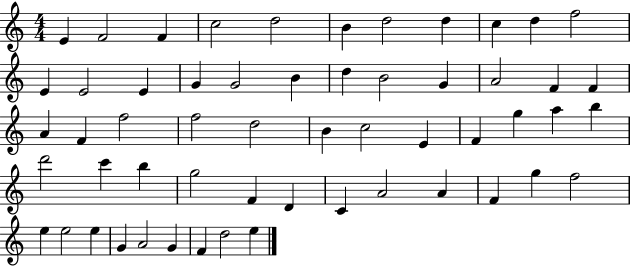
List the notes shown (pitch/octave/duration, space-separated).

E4/q F4/h F4/q C5/h D5/h B4/q D5/h D5/q C5/q D5/q F5/h E4/q E4/h E4/q G4/q G4/h B4/q D5/q B4/h G4/q A4/h F4/q F4/q A4/q F4/q F5/h F5/h D5/h B4/q C5/h E4/q F4/q G5/q A5/q B5/q D6/h C6/q B5/q G5/h F4/q D4/q C4/q A4/h A4/q F4/q G5/q F5/h E5/q E5/h E5/q G4/q A4/h G4/q F4/q D5/h E5/q